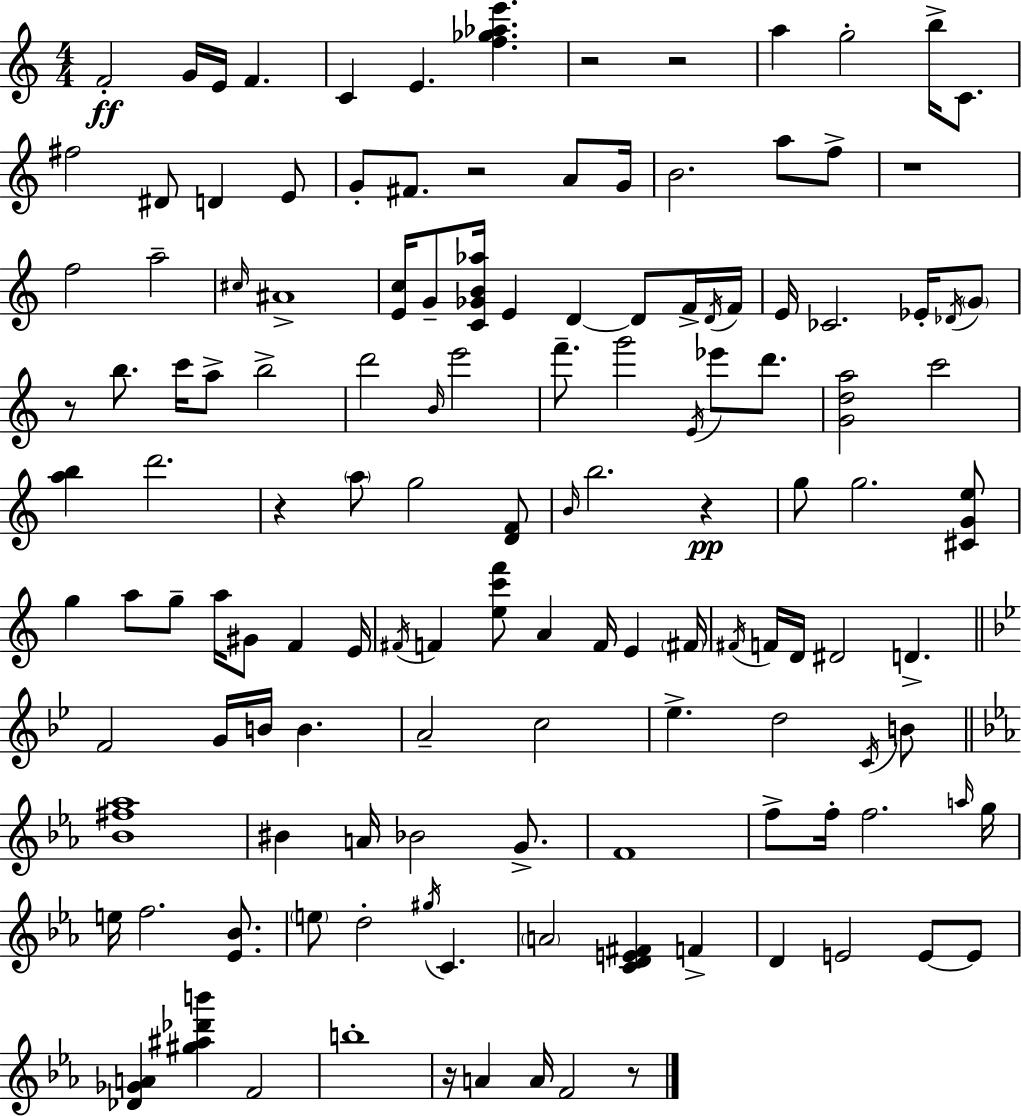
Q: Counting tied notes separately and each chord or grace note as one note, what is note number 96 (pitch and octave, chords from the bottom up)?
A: A4